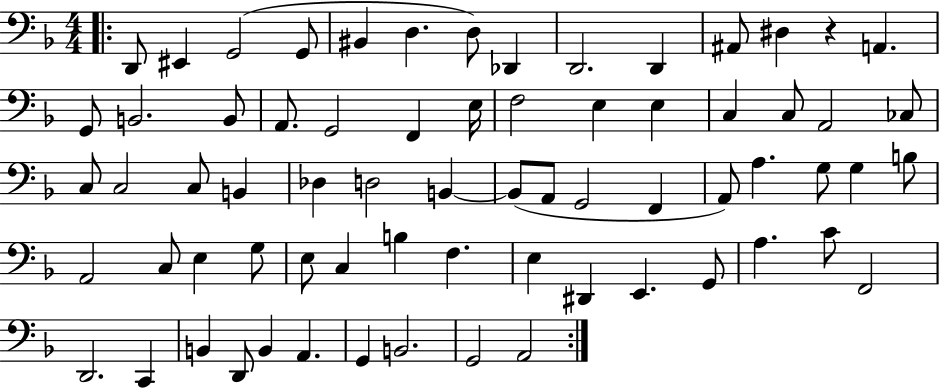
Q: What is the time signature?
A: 4/4